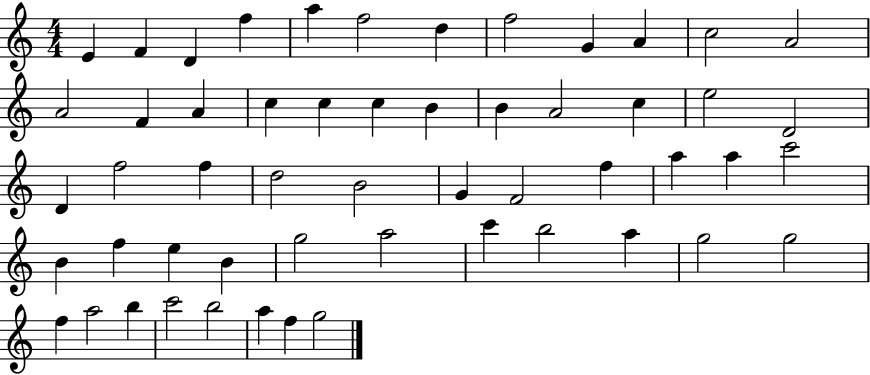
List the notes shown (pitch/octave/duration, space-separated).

E4/q F4/q D4/q F5/q A5/q F5/h D5/q F5/h G4/q A4/q C5/h A4/h A4/h F4/q A4/q C5/q C5/q C5/q B4/q B4/q A4/h C5/q E5/h D4/h D4/q F5/h F5/q D5/h B4/h G4/q F4/h F5/q A5/q A5/q C6/h B4/q F5/q E5/q B4/q G5/h A5/h C6/q B5/h A5/q G5/h G5/h F5/q A5/h B5/q C6/h B5/h A5/q F5/q G5/h